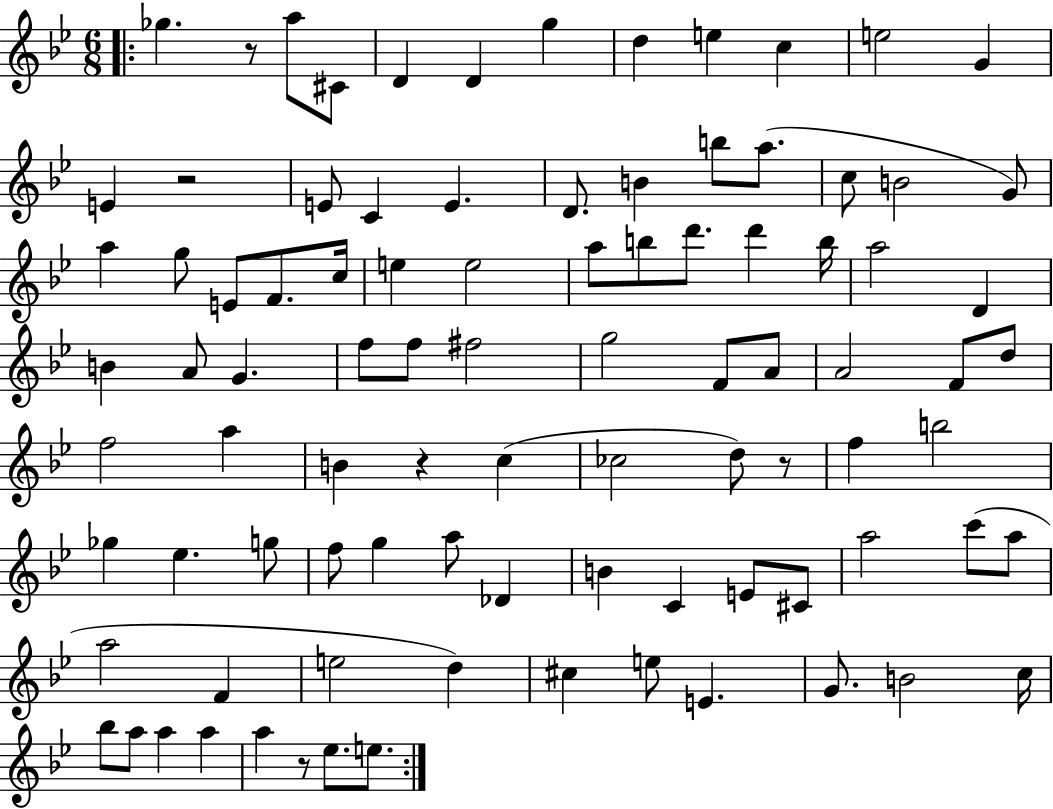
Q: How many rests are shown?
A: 5